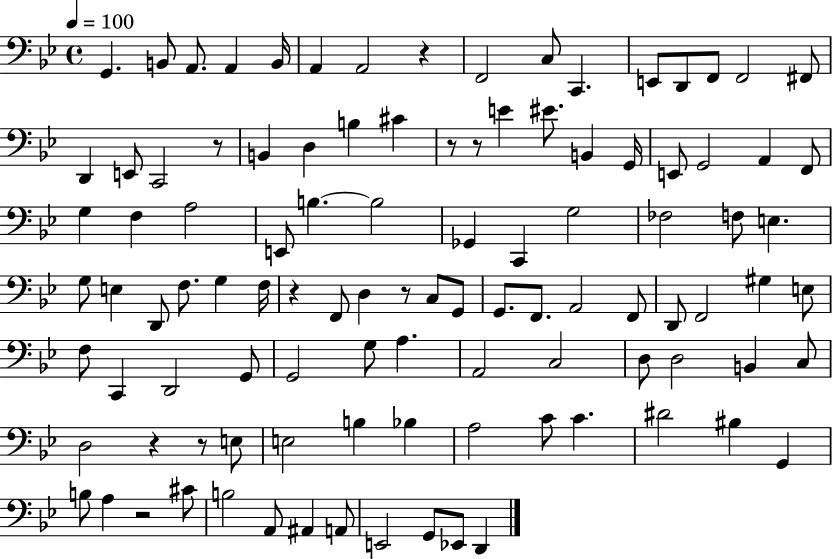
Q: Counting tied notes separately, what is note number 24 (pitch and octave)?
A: E#4